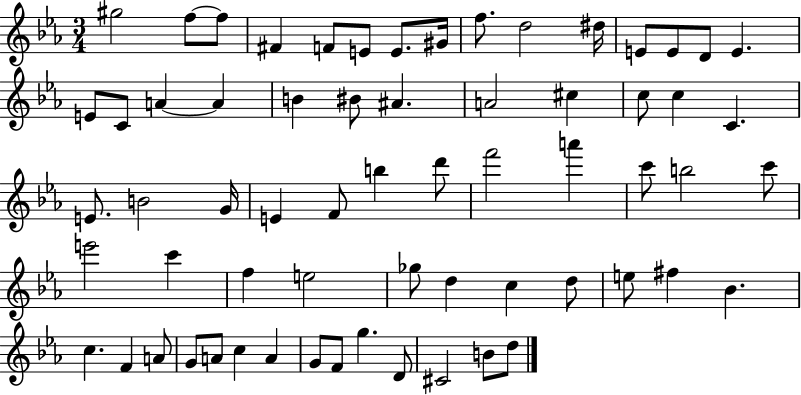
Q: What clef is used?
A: treble